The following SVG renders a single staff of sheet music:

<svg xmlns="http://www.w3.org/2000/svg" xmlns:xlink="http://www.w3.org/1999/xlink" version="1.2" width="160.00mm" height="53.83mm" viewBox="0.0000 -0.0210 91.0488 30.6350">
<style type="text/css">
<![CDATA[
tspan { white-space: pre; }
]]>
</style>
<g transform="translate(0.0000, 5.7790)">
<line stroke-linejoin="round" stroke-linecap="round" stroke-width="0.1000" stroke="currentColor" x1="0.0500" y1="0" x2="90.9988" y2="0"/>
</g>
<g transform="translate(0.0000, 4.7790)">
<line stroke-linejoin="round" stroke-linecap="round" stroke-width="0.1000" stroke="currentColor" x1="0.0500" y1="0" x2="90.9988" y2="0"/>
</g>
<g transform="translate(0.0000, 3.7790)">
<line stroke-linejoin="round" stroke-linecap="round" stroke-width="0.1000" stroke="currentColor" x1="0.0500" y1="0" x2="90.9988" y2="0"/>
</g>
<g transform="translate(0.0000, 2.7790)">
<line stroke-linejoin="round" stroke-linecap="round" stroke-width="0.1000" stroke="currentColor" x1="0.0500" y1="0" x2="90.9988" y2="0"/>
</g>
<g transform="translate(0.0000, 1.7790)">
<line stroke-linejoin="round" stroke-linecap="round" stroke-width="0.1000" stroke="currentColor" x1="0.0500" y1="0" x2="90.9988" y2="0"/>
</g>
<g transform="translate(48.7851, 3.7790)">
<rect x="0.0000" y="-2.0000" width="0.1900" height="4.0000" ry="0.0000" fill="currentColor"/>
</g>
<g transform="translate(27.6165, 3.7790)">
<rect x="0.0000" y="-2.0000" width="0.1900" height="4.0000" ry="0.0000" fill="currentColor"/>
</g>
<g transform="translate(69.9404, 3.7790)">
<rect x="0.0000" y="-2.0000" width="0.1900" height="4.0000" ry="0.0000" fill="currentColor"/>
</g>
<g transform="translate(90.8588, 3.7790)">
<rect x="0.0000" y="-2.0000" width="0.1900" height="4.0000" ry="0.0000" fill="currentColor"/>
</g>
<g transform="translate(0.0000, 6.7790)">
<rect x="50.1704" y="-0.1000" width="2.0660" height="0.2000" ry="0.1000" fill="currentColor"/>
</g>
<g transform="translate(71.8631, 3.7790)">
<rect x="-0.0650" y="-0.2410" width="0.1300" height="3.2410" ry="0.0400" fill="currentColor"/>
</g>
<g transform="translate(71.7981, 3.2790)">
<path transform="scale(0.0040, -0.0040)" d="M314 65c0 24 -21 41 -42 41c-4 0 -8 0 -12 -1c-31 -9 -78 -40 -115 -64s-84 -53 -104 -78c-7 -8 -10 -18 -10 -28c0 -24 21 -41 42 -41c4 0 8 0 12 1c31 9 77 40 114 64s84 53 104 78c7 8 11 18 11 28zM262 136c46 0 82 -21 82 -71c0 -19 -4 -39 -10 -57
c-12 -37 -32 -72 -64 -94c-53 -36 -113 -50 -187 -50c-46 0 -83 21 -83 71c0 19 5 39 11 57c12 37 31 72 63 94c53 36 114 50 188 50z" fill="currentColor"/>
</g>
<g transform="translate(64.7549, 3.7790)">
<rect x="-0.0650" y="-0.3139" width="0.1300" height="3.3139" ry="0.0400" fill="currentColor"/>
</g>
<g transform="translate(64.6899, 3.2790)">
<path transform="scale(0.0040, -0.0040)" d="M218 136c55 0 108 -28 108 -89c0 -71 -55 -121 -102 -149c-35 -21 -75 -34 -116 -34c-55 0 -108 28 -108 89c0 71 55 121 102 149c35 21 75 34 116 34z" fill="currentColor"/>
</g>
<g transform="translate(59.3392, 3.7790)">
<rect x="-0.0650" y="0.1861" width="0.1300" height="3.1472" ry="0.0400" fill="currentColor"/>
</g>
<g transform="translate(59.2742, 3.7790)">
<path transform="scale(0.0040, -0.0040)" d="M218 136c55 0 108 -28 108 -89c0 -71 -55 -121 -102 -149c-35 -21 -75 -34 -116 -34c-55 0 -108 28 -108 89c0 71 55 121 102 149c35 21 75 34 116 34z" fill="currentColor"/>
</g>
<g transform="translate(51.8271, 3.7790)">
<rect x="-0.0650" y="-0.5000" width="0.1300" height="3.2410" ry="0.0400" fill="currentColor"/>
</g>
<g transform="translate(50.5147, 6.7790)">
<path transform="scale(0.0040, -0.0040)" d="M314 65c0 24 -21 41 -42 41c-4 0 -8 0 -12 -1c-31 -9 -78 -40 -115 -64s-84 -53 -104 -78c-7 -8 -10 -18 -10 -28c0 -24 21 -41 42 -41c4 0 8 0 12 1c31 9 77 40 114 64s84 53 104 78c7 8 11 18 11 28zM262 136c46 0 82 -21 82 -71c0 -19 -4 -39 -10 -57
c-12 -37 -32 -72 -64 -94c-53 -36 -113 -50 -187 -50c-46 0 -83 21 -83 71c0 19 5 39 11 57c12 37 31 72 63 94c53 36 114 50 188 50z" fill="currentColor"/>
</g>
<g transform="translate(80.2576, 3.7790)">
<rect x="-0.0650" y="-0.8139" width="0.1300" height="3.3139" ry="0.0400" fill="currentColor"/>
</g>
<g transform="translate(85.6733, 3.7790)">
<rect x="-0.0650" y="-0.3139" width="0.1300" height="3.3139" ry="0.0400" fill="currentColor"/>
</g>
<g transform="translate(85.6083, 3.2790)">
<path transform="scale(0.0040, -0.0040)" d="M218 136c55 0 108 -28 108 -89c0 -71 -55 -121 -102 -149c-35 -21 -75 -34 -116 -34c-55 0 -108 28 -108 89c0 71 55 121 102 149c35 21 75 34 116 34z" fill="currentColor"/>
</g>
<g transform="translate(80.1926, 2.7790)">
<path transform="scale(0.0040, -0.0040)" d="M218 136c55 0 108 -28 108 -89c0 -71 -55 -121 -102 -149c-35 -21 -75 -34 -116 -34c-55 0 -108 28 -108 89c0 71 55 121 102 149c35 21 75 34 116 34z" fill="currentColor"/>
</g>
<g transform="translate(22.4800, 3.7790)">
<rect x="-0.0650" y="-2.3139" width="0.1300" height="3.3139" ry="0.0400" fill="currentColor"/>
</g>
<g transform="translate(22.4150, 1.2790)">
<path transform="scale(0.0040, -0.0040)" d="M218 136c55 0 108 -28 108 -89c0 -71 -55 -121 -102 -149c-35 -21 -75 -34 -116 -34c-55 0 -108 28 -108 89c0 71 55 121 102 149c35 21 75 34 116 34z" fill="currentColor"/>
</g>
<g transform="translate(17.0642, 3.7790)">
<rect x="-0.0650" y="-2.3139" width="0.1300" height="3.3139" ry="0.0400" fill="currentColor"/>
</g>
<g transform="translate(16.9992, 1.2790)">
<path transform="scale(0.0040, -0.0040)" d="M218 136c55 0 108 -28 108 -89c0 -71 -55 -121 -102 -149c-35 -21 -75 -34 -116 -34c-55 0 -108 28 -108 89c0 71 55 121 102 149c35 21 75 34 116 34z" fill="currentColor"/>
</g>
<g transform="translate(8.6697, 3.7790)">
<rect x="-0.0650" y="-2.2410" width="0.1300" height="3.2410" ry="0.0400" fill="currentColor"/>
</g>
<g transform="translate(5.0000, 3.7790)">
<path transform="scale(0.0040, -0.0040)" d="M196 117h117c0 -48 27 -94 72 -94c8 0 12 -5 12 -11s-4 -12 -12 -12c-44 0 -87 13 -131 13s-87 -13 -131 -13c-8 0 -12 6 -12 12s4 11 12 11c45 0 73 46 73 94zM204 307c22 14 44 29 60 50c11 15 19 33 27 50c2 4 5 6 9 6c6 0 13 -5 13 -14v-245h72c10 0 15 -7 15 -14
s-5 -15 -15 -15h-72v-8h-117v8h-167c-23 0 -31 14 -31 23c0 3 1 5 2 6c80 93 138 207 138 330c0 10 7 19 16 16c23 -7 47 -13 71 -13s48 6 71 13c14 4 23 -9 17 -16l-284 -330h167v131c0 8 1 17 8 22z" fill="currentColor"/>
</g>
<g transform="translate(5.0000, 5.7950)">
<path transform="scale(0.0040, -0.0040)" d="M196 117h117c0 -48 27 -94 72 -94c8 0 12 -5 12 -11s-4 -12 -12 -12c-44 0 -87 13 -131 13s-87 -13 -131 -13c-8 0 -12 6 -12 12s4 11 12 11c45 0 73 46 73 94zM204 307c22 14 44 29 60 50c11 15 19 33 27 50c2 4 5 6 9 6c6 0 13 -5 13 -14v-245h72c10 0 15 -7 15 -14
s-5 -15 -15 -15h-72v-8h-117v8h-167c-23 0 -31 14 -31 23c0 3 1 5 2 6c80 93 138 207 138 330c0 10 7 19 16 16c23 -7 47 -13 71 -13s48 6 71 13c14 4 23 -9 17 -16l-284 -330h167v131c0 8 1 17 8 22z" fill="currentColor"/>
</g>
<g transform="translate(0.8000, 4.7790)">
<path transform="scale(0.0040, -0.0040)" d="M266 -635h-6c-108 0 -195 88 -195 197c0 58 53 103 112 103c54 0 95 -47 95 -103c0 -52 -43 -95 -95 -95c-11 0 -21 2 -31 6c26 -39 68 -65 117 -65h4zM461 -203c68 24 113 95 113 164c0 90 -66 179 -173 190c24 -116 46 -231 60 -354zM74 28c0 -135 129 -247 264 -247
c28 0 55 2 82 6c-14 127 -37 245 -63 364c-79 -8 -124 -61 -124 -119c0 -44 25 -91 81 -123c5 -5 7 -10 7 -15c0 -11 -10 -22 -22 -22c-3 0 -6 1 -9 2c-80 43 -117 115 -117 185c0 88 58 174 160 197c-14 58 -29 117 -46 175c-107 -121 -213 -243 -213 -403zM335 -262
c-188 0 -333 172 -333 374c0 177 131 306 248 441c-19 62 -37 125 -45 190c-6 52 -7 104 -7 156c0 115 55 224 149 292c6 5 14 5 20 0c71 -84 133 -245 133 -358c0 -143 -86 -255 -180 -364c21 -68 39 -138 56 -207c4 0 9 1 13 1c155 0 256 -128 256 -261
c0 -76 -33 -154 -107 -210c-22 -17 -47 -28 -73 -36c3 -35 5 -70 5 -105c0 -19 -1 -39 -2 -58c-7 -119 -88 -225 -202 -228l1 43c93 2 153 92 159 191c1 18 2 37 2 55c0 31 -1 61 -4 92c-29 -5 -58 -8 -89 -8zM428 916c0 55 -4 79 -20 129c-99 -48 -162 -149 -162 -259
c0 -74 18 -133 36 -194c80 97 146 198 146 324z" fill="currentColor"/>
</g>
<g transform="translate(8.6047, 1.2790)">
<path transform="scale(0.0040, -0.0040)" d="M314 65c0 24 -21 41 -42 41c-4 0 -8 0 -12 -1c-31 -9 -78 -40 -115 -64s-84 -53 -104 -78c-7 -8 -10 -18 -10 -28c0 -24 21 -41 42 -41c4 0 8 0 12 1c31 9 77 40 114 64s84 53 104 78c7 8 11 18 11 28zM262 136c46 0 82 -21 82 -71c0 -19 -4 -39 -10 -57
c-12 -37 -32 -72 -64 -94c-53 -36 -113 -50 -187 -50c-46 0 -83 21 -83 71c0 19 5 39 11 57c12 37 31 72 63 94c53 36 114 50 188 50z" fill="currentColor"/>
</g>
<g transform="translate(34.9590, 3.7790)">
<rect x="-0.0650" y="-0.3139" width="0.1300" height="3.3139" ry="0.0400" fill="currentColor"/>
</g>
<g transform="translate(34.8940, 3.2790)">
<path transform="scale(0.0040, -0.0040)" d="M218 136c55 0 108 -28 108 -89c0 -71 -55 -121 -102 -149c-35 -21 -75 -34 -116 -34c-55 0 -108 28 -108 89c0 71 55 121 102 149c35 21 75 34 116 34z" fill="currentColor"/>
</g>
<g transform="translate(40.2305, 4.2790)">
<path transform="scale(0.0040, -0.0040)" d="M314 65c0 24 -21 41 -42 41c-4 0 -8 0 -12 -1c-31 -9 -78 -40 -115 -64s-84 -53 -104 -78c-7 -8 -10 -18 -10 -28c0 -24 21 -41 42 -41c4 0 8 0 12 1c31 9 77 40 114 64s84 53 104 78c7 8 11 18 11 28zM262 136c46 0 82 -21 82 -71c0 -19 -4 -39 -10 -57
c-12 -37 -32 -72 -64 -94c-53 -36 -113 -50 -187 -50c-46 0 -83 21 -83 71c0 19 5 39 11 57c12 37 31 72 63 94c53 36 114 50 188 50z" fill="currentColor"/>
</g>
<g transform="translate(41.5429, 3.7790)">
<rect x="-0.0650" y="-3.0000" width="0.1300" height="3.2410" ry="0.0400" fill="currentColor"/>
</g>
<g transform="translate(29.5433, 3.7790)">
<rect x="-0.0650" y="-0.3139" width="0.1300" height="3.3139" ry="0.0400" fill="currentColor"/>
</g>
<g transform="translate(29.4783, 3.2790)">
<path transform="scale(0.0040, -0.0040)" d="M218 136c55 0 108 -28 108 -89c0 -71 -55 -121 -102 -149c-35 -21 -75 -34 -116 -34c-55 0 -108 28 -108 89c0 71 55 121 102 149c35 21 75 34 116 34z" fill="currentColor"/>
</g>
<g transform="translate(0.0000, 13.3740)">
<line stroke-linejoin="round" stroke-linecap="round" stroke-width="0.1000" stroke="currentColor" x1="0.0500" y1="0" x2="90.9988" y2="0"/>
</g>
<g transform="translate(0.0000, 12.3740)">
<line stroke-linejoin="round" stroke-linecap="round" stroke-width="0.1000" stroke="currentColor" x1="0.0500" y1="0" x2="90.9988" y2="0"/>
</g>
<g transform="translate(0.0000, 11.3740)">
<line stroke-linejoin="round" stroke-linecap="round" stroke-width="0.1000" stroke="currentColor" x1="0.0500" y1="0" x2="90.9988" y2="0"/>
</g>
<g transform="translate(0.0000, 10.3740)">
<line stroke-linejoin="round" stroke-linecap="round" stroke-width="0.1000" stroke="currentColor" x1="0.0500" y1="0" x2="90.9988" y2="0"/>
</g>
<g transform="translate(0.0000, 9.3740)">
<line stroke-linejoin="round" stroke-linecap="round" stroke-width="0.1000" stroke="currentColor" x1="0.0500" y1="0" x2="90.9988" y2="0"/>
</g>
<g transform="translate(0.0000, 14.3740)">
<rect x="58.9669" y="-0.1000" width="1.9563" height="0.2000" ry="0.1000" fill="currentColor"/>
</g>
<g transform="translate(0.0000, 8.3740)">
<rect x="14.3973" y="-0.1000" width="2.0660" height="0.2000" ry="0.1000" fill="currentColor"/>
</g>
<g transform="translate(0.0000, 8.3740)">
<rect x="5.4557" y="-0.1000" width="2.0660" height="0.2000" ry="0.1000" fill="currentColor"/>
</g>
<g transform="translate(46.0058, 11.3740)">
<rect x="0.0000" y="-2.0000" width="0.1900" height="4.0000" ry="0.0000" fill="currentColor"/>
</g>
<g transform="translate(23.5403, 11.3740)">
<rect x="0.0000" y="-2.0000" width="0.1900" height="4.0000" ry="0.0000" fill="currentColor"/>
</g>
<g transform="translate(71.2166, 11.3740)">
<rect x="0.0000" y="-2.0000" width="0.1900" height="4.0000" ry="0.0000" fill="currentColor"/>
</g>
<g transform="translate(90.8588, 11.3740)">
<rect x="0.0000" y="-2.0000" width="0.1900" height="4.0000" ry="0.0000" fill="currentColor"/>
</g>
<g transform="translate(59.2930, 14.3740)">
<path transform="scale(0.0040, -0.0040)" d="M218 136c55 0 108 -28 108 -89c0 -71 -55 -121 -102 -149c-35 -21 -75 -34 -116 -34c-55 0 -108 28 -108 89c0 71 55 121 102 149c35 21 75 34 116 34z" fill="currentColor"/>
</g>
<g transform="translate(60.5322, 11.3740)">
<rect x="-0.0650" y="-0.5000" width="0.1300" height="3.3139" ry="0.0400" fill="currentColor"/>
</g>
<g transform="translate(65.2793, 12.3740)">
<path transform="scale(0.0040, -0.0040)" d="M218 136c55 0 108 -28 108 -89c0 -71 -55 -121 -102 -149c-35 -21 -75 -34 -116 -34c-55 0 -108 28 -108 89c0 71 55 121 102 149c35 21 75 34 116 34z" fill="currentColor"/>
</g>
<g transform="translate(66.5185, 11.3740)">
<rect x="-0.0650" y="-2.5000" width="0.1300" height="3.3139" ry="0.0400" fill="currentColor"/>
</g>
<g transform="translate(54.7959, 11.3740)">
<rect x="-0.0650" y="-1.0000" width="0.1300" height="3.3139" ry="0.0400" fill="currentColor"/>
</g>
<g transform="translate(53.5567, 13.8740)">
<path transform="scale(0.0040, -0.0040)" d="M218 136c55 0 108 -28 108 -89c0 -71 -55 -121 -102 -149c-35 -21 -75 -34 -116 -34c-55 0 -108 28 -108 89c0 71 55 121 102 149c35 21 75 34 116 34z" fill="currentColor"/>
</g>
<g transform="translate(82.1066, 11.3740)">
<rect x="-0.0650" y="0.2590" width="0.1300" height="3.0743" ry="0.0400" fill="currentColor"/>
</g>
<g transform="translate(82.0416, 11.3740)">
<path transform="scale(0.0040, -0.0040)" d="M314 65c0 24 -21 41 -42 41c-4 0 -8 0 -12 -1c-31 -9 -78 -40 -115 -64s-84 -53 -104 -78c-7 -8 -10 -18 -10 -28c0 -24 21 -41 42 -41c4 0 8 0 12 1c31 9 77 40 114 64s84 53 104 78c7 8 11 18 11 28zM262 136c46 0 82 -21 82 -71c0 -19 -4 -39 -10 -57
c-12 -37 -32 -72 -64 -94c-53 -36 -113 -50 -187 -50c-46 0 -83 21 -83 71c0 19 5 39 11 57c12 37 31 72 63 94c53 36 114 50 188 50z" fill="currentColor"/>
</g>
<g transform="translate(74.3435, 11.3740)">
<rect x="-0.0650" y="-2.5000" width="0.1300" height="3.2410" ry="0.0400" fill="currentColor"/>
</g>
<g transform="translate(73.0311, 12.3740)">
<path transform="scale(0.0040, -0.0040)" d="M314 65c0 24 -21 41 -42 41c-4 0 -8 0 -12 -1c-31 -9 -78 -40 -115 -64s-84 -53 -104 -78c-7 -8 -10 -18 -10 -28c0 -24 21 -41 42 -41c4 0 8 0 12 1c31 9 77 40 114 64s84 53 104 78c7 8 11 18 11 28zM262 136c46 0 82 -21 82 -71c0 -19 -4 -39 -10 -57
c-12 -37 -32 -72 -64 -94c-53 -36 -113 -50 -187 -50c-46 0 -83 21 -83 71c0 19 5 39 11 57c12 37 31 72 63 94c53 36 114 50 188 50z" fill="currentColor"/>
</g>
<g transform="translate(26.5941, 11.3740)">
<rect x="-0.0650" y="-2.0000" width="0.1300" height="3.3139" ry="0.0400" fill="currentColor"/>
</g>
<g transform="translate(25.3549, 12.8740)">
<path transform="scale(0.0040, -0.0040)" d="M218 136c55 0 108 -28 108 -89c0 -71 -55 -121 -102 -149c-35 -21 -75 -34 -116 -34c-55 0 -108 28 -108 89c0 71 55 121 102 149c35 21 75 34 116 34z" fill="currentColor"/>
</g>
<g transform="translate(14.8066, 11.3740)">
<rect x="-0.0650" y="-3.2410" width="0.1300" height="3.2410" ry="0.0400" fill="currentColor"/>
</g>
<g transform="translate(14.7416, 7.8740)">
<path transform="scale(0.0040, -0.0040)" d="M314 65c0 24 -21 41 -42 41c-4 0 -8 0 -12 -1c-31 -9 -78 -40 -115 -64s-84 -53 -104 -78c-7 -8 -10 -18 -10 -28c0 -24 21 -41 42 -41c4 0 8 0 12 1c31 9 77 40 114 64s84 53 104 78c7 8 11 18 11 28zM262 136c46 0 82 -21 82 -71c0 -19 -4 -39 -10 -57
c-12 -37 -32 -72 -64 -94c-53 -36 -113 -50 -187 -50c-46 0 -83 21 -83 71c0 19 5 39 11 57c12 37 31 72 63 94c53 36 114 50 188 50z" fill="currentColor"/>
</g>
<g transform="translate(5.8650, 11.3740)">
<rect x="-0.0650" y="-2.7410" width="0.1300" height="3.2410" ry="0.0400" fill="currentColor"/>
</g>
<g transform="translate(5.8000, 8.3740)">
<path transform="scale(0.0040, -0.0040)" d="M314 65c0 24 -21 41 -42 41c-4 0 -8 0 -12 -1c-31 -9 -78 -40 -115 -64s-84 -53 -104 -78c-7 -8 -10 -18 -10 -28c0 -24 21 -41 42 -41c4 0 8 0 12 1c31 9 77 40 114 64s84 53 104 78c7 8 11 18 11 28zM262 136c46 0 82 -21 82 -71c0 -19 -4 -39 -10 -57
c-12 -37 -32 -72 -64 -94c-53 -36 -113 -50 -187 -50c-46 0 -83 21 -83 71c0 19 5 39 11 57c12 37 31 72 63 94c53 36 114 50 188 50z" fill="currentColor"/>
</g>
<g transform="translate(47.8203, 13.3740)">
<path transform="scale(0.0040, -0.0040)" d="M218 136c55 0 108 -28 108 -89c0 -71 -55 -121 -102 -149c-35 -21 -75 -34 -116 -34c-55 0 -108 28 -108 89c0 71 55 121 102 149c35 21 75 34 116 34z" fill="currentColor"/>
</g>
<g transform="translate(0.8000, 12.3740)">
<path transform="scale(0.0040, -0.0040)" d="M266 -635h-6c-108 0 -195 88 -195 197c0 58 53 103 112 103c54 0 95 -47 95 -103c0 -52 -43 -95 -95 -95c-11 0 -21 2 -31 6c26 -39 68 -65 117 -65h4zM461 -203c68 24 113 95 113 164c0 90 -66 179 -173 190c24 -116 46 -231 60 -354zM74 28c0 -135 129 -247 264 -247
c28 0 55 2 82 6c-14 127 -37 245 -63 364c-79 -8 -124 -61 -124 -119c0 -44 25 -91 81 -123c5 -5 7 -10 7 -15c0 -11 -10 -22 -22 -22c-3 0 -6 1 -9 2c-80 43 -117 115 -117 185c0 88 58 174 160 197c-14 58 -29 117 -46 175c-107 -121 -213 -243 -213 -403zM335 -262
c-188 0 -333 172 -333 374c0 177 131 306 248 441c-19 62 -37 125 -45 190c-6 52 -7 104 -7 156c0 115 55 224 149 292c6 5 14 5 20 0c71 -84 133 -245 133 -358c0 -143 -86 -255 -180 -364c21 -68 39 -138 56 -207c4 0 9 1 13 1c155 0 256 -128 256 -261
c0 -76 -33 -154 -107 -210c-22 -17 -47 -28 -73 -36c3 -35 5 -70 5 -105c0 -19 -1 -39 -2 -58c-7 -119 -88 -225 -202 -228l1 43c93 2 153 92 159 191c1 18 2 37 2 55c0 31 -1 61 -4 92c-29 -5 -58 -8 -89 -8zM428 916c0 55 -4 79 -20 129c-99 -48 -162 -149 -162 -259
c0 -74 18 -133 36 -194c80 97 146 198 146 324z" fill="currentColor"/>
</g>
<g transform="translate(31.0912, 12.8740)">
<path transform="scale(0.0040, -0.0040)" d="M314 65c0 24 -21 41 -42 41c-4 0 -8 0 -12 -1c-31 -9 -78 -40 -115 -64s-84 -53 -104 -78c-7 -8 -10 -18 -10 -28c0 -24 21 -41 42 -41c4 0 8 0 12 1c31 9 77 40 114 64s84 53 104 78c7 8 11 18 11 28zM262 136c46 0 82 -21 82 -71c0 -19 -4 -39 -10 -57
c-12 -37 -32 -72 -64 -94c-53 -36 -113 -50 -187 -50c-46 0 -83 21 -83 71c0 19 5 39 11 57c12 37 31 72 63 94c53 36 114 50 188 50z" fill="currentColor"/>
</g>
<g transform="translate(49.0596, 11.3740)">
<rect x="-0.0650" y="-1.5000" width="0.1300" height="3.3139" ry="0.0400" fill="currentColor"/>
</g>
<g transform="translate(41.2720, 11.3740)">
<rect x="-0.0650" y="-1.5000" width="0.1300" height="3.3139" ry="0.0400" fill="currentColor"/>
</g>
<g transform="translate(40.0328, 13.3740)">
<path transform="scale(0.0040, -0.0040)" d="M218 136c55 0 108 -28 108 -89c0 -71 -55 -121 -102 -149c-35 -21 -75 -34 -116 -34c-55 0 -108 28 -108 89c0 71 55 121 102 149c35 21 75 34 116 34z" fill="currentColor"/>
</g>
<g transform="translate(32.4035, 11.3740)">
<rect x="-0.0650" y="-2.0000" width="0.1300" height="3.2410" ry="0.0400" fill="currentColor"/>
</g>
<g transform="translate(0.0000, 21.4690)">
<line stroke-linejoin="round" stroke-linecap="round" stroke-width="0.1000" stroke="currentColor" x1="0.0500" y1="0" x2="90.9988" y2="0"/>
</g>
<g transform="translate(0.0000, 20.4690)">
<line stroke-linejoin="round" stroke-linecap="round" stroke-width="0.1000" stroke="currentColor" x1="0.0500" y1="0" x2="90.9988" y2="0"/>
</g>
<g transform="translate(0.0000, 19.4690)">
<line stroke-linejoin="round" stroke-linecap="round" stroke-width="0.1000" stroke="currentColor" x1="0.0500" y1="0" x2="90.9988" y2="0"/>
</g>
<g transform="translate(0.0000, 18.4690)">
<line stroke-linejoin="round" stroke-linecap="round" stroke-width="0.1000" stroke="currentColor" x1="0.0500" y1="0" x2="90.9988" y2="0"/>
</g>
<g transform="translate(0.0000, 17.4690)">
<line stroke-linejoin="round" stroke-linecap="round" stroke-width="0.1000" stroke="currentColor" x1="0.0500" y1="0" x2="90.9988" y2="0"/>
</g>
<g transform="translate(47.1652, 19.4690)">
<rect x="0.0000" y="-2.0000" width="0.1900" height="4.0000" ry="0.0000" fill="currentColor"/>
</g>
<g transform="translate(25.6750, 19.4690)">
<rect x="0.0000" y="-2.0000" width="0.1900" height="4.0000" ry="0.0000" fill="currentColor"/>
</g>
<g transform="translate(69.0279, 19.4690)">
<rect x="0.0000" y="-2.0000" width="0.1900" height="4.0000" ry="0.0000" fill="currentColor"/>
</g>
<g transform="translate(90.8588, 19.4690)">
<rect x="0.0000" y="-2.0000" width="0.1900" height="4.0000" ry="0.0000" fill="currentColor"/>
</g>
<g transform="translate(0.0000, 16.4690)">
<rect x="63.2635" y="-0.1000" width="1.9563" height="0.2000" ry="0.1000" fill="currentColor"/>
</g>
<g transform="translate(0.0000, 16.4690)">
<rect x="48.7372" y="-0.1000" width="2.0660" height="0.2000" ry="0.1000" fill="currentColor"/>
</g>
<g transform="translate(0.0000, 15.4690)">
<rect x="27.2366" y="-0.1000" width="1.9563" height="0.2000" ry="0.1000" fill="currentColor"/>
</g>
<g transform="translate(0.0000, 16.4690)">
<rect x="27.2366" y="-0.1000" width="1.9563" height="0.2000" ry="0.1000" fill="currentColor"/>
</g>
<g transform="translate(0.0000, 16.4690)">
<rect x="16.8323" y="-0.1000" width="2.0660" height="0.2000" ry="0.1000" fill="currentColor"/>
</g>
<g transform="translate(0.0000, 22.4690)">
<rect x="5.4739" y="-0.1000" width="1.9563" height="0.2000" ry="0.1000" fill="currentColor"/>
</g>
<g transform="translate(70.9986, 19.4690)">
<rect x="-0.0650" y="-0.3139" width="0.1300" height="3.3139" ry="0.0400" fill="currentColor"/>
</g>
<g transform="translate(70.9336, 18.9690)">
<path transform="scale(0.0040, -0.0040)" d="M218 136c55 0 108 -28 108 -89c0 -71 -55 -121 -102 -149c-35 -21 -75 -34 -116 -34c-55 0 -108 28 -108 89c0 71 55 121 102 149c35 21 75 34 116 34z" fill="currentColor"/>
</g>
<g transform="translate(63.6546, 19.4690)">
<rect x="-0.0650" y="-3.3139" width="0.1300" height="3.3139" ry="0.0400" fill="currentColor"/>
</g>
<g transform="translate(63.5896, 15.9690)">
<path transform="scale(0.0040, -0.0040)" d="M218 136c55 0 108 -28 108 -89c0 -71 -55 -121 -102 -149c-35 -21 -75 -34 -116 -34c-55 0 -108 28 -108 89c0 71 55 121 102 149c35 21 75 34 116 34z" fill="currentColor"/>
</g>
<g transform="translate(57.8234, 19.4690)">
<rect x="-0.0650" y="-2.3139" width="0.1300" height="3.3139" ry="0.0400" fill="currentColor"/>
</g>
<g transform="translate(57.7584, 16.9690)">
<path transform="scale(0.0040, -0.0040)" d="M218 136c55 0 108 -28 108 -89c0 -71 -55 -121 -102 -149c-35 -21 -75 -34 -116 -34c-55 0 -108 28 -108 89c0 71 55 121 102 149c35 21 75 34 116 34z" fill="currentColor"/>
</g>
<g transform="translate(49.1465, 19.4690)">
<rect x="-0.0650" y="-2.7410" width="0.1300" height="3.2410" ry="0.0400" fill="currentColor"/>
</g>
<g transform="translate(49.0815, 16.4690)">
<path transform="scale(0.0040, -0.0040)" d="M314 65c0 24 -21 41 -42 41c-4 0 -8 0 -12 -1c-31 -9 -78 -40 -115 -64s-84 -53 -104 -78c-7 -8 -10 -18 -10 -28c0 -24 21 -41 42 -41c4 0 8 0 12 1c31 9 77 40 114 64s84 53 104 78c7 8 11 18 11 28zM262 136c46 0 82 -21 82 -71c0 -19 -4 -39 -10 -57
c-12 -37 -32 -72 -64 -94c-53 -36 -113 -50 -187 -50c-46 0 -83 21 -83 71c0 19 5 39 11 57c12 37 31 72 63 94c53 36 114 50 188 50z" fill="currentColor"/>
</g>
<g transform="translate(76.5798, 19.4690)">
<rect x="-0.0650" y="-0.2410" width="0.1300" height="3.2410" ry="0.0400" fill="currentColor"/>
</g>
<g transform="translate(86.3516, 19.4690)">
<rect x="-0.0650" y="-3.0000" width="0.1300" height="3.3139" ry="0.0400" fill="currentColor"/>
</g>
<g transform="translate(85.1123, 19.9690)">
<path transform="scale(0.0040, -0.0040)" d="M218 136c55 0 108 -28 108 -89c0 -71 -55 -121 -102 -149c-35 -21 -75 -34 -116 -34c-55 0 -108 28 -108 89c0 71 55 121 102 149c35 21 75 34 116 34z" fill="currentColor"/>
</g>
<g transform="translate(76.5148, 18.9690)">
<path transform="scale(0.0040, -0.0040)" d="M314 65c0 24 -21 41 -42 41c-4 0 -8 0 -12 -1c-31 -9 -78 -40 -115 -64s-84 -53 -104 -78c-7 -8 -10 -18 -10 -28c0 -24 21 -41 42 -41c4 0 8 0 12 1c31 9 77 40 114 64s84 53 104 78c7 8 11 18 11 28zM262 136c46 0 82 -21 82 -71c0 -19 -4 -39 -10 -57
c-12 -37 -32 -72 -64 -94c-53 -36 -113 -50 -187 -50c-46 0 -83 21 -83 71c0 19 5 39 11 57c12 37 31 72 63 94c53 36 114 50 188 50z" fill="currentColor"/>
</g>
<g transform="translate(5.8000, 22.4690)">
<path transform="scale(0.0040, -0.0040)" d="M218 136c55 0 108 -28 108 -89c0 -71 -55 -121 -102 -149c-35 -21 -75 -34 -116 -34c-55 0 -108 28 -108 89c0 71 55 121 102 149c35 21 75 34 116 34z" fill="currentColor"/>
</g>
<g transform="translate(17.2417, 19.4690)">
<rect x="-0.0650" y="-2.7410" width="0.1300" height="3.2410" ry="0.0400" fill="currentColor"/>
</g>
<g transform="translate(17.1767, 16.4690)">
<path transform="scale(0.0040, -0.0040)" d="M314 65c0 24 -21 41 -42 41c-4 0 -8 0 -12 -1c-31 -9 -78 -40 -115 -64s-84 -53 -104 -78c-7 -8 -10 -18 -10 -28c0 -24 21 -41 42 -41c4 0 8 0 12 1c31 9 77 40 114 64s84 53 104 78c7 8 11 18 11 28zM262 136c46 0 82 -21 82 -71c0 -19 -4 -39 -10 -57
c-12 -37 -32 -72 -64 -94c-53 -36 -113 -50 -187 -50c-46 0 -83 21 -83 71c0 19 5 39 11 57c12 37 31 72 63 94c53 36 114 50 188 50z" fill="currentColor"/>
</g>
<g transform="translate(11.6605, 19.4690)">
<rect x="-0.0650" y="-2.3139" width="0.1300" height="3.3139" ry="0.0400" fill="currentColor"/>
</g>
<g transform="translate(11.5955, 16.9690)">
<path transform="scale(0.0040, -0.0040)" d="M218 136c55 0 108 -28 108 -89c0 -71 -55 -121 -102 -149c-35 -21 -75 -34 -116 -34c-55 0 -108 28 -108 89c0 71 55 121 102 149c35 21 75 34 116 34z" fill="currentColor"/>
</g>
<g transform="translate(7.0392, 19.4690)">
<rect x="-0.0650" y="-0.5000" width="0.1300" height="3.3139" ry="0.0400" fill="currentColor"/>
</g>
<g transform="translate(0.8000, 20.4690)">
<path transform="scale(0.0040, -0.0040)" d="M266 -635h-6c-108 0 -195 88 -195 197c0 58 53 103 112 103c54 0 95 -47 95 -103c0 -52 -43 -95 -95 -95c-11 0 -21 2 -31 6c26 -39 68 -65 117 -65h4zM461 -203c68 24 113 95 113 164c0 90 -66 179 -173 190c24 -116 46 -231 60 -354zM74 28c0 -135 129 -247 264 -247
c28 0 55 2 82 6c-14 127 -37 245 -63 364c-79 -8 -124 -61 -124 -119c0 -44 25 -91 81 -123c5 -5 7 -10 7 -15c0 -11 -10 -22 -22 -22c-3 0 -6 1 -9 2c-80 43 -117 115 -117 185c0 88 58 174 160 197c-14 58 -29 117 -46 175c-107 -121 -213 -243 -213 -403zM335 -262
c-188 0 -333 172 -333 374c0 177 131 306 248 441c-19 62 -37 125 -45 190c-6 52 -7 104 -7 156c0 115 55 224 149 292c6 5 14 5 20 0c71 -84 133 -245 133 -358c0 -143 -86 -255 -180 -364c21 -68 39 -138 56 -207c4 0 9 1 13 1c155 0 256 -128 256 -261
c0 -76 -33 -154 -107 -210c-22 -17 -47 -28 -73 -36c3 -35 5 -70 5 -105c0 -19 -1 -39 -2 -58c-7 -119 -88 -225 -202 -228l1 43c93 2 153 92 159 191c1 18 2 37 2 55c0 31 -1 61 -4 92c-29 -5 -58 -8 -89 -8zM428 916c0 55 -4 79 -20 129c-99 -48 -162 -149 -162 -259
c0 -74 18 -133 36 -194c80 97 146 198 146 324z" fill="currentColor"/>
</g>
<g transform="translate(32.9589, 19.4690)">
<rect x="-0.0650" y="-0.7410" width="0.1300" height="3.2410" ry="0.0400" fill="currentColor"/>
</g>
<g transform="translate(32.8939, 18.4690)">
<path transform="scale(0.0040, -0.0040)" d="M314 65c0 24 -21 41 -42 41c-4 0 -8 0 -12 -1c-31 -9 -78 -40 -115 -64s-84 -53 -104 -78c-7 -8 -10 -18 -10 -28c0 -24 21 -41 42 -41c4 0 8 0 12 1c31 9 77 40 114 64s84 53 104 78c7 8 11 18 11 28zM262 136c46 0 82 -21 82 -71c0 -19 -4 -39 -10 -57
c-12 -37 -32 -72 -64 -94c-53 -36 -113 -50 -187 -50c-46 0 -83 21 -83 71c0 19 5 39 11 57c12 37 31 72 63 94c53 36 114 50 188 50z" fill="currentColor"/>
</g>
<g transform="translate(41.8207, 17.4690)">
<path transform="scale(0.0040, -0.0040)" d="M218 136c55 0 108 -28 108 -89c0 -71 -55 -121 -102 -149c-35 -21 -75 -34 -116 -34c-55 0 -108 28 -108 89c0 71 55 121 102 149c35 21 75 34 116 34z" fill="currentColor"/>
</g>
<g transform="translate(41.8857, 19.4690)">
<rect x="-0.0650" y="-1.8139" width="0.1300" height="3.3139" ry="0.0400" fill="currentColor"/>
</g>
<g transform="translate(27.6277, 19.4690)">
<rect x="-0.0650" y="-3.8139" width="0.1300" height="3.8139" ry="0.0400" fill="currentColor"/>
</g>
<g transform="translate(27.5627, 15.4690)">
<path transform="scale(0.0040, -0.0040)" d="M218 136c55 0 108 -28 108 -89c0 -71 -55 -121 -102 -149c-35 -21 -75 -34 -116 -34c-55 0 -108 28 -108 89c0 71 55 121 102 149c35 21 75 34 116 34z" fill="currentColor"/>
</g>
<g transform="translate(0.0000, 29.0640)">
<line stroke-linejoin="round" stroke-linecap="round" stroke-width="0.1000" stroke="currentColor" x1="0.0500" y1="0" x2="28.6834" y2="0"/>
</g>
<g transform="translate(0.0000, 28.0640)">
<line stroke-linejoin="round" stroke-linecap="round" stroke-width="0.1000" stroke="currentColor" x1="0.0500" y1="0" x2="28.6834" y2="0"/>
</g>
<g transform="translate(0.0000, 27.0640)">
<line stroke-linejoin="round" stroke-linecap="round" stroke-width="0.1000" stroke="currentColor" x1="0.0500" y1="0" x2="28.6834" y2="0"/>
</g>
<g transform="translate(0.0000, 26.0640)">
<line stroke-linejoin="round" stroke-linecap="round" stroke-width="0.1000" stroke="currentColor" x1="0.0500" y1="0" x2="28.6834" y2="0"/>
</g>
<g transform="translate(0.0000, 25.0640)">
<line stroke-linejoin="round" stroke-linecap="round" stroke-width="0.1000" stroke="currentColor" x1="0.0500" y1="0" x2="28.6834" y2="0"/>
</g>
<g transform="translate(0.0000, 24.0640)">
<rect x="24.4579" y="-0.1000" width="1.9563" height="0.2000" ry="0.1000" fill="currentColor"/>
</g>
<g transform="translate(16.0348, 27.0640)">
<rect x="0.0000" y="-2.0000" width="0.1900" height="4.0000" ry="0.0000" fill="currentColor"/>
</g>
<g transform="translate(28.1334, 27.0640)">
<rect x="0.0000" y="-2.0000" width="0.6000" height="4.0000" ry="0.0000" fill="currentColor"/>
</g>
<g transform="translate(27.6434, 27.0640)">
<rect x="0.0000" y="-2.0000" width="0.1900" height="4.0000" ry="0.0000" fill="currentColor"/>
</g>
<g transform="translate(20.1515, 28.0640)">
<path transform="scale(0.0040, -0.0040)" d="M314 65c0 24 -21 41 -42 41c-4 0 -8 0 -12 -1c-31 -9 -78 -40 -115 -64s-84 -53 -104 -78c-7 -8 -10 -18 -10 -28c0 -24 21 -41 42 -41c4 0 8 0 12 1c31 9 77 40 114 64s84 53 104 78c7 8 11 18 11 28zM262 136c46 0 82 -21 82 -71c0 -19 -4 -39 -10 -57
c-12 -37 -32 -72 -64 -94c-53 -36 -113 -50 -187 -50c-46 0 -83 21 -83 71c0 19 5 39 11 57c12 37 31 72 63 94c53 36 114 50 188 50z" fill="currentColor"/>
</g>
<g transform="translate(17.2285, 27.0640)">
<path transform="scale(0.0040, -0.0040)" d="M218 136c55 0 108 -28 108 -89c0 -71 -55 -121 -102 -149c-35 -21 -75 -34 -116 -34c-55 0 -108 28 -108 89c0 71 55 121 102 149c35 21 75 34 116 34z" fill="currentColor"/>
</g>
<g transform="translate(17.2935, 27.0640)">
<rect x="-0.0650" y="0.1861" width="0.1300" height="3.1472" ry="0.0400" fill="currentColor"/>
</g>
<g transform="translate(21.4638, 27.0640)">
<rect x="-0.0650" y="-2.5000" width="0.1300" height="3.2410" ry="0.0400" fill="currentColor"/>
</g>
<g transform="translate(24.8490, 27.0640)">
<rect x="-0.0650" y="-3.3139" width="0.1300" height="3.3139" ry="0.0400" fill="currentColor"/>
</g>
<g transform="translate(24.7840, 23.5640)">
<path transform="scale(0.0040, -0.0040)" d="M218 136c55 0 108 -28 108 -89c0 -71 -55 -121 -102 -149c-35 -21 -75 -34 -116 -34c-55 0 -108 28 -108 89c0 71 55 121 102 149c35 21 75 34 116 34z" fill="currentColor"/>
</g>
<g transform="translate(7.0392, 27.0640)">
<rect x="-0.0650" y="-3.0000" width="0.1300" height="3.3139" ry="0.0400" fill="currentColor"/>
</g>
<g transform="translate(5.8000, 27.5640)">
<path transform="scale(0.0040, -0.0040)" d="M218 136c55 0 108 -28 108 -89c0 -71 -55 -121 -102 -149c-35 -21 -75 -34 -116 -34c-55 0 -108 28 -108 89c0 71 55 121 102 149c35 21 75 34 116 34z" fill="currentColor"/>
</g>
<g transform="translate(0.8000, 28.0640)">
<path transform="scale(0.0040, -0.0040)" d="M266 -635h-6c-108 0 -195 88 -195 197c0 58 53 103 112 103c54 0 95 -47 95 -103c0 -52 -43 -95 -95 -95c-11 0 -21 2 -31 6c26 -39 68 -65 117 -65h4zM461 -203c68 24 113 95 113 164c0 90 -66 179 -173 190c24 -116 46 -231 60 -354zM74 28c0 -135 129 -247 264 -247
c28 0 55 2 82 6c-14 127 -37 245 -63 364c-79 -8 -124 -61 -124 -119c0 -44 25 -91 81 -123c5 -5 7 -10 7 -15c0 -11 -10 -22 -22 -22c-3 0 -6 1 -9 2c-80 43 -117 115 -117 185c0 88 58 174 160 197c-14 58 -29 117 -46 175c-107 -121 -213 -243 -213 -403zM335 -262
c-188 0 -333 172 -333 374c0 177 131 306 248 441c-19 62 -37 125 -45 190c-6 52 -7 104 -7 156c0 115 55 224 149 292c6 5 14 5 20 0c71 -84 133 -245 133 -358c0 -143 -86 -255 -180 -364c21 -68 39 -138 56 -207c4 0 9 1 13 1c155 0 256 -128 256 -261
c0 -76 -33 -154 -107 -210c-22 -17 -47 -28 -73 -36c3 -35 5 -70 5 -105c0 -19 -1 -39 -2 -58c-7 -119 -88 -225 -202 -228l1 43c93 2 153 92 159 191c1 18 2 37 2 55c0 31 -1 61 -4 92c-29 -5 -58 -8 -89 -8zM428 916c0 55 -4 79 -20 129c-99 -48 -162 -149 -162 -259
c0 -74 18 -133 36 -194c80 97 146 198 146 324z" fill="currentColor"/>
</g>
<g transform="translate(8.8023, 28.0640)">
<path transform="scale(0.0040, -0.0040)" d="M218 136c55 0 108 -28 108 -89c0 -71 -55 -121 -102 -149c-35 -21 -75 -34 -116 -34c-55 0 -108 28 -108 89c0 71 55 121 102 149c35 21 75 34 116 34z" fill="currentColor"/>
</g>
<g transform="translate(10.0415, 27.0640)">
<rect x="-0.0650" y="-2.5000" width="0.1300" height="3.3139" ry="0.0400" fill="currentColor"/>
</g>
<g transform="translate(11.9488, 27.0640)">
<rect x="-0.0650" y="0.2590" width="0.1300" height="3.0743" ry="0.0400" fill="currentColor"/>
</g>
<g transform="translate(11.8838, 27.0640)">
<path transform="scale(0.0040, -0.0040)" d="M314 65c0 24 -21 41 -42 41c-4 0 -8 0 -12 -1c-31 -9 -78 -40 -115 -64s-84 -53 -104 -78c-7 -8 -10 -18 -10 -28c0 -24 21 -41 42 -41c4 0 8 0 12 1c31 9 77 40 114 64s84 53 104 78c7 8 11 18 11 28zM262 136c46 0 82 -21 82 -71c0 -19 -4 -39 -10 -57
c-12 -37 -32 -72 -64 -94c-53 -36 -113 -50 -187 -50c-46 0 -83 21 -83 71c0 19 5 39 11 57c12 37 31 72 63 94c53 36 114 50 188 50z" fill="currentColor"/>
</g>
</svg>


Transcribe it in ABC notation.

X:1
T:
M:4/4
L:1/8
K:C
g4 g2 g2 | c2 c2 A4 | C4 B2 c2 | c4 d2 c2 |
a4 b4 | F2 F4 E2 | E2 D2 C2 G2 | G4 B4 |
C2 g2 a4 | c'2 d4 f2 | a4 g2 b2 | c2 c4 A2 |
A2 G2 B4 | B2 G4 b2 |]